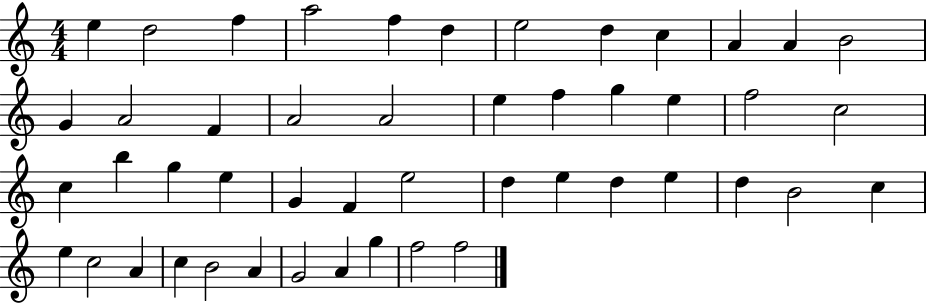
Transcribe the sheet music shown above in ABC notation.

X:1
T:
M:4/4
L:1/8
K:C
e2 d4 f2 | a4 f2 d2 | e4 d2 c2 | A2 A2 B4 |
G2 A4 F2 | A4 A4 | e2 f2 g2 e2 | f4 c4 |
c2 b2 g2 e2 | G2 F2 e4 | d2 e2 d2 e2 | d2 B4 c2 |
e2 c4 A2 | c2 B4 A2 | G4 A2 g2 | f4 f4 |]